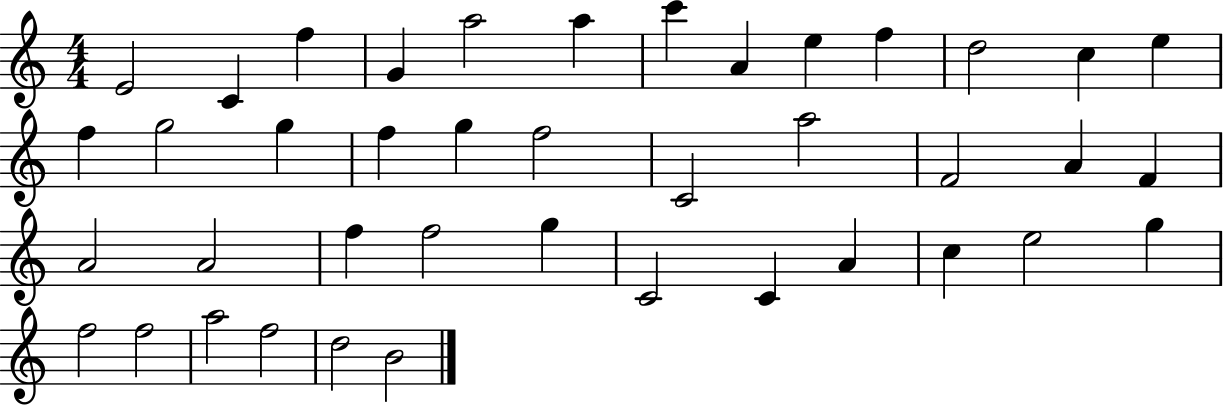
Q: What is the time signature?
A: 4/4